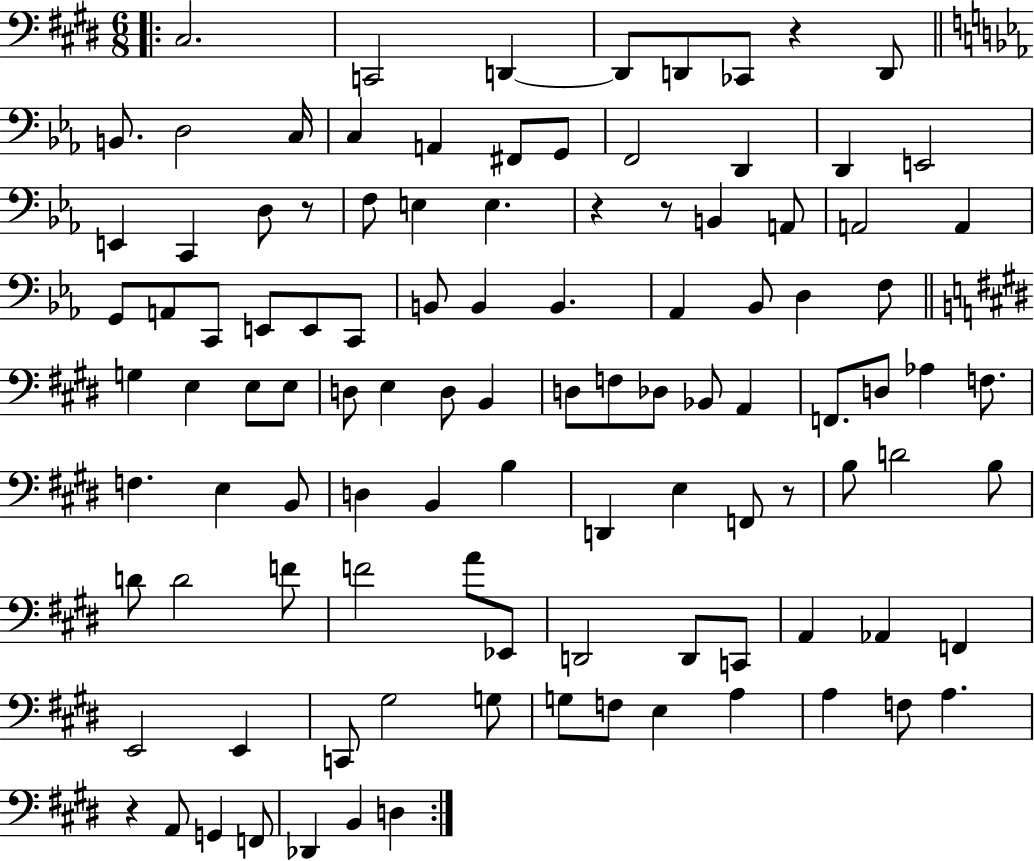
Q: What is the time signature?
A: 6/8